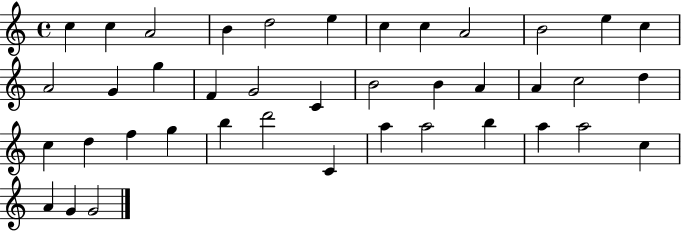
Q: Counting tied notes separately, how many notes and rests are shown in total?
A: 40